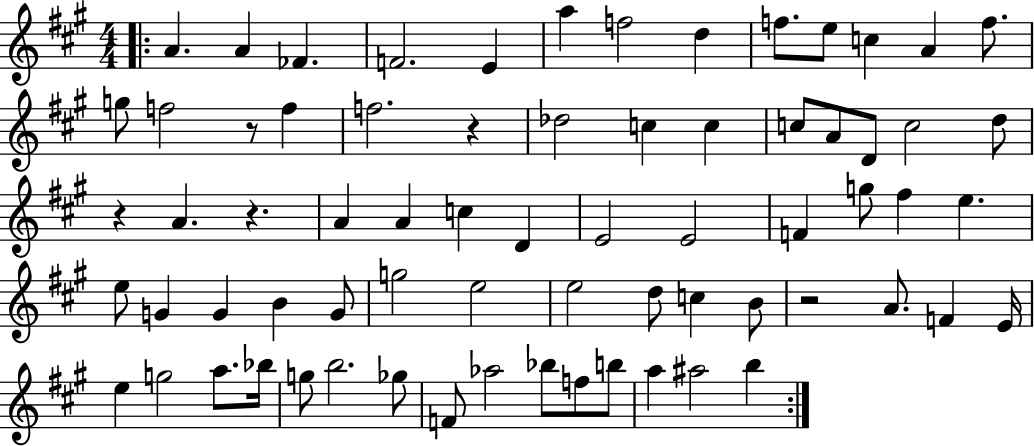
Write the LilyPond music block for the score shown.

{
  \clef treble
  \numericTimeSignature
  \time 4/4
  \key a \major
  \repeat volta 2 { \bar ".|:" a'4. a'4 fes'4. | f'2. e'4 | a''4 f''2 d''4 | f''8. e''8 c''4 a'4 f''8. | \break g''8 f''2 r8 f''4 | f''2. r4 | des''2 c''4 c''4 | c''8 a'8 d'8 c''2 d''8 | \break r4 a'4. r4. | a'4 a'4 c''4 d'4 | e'2 e'2 | f'4 g''8 fis''4 e''4. | \break e''8 g'4 g'4 b'4 g'8 | g''2 e''2 | e''2 d''8 c''4 b'8 | r2 a'8. f'4 e'16 | \break e''4 g''2 a''8. bes''16 | g''8 b''2. ges''8 | f'8 aes''2 bes''8 f''8 b''8 | a''4 ais''2 b''4 | \break }
}